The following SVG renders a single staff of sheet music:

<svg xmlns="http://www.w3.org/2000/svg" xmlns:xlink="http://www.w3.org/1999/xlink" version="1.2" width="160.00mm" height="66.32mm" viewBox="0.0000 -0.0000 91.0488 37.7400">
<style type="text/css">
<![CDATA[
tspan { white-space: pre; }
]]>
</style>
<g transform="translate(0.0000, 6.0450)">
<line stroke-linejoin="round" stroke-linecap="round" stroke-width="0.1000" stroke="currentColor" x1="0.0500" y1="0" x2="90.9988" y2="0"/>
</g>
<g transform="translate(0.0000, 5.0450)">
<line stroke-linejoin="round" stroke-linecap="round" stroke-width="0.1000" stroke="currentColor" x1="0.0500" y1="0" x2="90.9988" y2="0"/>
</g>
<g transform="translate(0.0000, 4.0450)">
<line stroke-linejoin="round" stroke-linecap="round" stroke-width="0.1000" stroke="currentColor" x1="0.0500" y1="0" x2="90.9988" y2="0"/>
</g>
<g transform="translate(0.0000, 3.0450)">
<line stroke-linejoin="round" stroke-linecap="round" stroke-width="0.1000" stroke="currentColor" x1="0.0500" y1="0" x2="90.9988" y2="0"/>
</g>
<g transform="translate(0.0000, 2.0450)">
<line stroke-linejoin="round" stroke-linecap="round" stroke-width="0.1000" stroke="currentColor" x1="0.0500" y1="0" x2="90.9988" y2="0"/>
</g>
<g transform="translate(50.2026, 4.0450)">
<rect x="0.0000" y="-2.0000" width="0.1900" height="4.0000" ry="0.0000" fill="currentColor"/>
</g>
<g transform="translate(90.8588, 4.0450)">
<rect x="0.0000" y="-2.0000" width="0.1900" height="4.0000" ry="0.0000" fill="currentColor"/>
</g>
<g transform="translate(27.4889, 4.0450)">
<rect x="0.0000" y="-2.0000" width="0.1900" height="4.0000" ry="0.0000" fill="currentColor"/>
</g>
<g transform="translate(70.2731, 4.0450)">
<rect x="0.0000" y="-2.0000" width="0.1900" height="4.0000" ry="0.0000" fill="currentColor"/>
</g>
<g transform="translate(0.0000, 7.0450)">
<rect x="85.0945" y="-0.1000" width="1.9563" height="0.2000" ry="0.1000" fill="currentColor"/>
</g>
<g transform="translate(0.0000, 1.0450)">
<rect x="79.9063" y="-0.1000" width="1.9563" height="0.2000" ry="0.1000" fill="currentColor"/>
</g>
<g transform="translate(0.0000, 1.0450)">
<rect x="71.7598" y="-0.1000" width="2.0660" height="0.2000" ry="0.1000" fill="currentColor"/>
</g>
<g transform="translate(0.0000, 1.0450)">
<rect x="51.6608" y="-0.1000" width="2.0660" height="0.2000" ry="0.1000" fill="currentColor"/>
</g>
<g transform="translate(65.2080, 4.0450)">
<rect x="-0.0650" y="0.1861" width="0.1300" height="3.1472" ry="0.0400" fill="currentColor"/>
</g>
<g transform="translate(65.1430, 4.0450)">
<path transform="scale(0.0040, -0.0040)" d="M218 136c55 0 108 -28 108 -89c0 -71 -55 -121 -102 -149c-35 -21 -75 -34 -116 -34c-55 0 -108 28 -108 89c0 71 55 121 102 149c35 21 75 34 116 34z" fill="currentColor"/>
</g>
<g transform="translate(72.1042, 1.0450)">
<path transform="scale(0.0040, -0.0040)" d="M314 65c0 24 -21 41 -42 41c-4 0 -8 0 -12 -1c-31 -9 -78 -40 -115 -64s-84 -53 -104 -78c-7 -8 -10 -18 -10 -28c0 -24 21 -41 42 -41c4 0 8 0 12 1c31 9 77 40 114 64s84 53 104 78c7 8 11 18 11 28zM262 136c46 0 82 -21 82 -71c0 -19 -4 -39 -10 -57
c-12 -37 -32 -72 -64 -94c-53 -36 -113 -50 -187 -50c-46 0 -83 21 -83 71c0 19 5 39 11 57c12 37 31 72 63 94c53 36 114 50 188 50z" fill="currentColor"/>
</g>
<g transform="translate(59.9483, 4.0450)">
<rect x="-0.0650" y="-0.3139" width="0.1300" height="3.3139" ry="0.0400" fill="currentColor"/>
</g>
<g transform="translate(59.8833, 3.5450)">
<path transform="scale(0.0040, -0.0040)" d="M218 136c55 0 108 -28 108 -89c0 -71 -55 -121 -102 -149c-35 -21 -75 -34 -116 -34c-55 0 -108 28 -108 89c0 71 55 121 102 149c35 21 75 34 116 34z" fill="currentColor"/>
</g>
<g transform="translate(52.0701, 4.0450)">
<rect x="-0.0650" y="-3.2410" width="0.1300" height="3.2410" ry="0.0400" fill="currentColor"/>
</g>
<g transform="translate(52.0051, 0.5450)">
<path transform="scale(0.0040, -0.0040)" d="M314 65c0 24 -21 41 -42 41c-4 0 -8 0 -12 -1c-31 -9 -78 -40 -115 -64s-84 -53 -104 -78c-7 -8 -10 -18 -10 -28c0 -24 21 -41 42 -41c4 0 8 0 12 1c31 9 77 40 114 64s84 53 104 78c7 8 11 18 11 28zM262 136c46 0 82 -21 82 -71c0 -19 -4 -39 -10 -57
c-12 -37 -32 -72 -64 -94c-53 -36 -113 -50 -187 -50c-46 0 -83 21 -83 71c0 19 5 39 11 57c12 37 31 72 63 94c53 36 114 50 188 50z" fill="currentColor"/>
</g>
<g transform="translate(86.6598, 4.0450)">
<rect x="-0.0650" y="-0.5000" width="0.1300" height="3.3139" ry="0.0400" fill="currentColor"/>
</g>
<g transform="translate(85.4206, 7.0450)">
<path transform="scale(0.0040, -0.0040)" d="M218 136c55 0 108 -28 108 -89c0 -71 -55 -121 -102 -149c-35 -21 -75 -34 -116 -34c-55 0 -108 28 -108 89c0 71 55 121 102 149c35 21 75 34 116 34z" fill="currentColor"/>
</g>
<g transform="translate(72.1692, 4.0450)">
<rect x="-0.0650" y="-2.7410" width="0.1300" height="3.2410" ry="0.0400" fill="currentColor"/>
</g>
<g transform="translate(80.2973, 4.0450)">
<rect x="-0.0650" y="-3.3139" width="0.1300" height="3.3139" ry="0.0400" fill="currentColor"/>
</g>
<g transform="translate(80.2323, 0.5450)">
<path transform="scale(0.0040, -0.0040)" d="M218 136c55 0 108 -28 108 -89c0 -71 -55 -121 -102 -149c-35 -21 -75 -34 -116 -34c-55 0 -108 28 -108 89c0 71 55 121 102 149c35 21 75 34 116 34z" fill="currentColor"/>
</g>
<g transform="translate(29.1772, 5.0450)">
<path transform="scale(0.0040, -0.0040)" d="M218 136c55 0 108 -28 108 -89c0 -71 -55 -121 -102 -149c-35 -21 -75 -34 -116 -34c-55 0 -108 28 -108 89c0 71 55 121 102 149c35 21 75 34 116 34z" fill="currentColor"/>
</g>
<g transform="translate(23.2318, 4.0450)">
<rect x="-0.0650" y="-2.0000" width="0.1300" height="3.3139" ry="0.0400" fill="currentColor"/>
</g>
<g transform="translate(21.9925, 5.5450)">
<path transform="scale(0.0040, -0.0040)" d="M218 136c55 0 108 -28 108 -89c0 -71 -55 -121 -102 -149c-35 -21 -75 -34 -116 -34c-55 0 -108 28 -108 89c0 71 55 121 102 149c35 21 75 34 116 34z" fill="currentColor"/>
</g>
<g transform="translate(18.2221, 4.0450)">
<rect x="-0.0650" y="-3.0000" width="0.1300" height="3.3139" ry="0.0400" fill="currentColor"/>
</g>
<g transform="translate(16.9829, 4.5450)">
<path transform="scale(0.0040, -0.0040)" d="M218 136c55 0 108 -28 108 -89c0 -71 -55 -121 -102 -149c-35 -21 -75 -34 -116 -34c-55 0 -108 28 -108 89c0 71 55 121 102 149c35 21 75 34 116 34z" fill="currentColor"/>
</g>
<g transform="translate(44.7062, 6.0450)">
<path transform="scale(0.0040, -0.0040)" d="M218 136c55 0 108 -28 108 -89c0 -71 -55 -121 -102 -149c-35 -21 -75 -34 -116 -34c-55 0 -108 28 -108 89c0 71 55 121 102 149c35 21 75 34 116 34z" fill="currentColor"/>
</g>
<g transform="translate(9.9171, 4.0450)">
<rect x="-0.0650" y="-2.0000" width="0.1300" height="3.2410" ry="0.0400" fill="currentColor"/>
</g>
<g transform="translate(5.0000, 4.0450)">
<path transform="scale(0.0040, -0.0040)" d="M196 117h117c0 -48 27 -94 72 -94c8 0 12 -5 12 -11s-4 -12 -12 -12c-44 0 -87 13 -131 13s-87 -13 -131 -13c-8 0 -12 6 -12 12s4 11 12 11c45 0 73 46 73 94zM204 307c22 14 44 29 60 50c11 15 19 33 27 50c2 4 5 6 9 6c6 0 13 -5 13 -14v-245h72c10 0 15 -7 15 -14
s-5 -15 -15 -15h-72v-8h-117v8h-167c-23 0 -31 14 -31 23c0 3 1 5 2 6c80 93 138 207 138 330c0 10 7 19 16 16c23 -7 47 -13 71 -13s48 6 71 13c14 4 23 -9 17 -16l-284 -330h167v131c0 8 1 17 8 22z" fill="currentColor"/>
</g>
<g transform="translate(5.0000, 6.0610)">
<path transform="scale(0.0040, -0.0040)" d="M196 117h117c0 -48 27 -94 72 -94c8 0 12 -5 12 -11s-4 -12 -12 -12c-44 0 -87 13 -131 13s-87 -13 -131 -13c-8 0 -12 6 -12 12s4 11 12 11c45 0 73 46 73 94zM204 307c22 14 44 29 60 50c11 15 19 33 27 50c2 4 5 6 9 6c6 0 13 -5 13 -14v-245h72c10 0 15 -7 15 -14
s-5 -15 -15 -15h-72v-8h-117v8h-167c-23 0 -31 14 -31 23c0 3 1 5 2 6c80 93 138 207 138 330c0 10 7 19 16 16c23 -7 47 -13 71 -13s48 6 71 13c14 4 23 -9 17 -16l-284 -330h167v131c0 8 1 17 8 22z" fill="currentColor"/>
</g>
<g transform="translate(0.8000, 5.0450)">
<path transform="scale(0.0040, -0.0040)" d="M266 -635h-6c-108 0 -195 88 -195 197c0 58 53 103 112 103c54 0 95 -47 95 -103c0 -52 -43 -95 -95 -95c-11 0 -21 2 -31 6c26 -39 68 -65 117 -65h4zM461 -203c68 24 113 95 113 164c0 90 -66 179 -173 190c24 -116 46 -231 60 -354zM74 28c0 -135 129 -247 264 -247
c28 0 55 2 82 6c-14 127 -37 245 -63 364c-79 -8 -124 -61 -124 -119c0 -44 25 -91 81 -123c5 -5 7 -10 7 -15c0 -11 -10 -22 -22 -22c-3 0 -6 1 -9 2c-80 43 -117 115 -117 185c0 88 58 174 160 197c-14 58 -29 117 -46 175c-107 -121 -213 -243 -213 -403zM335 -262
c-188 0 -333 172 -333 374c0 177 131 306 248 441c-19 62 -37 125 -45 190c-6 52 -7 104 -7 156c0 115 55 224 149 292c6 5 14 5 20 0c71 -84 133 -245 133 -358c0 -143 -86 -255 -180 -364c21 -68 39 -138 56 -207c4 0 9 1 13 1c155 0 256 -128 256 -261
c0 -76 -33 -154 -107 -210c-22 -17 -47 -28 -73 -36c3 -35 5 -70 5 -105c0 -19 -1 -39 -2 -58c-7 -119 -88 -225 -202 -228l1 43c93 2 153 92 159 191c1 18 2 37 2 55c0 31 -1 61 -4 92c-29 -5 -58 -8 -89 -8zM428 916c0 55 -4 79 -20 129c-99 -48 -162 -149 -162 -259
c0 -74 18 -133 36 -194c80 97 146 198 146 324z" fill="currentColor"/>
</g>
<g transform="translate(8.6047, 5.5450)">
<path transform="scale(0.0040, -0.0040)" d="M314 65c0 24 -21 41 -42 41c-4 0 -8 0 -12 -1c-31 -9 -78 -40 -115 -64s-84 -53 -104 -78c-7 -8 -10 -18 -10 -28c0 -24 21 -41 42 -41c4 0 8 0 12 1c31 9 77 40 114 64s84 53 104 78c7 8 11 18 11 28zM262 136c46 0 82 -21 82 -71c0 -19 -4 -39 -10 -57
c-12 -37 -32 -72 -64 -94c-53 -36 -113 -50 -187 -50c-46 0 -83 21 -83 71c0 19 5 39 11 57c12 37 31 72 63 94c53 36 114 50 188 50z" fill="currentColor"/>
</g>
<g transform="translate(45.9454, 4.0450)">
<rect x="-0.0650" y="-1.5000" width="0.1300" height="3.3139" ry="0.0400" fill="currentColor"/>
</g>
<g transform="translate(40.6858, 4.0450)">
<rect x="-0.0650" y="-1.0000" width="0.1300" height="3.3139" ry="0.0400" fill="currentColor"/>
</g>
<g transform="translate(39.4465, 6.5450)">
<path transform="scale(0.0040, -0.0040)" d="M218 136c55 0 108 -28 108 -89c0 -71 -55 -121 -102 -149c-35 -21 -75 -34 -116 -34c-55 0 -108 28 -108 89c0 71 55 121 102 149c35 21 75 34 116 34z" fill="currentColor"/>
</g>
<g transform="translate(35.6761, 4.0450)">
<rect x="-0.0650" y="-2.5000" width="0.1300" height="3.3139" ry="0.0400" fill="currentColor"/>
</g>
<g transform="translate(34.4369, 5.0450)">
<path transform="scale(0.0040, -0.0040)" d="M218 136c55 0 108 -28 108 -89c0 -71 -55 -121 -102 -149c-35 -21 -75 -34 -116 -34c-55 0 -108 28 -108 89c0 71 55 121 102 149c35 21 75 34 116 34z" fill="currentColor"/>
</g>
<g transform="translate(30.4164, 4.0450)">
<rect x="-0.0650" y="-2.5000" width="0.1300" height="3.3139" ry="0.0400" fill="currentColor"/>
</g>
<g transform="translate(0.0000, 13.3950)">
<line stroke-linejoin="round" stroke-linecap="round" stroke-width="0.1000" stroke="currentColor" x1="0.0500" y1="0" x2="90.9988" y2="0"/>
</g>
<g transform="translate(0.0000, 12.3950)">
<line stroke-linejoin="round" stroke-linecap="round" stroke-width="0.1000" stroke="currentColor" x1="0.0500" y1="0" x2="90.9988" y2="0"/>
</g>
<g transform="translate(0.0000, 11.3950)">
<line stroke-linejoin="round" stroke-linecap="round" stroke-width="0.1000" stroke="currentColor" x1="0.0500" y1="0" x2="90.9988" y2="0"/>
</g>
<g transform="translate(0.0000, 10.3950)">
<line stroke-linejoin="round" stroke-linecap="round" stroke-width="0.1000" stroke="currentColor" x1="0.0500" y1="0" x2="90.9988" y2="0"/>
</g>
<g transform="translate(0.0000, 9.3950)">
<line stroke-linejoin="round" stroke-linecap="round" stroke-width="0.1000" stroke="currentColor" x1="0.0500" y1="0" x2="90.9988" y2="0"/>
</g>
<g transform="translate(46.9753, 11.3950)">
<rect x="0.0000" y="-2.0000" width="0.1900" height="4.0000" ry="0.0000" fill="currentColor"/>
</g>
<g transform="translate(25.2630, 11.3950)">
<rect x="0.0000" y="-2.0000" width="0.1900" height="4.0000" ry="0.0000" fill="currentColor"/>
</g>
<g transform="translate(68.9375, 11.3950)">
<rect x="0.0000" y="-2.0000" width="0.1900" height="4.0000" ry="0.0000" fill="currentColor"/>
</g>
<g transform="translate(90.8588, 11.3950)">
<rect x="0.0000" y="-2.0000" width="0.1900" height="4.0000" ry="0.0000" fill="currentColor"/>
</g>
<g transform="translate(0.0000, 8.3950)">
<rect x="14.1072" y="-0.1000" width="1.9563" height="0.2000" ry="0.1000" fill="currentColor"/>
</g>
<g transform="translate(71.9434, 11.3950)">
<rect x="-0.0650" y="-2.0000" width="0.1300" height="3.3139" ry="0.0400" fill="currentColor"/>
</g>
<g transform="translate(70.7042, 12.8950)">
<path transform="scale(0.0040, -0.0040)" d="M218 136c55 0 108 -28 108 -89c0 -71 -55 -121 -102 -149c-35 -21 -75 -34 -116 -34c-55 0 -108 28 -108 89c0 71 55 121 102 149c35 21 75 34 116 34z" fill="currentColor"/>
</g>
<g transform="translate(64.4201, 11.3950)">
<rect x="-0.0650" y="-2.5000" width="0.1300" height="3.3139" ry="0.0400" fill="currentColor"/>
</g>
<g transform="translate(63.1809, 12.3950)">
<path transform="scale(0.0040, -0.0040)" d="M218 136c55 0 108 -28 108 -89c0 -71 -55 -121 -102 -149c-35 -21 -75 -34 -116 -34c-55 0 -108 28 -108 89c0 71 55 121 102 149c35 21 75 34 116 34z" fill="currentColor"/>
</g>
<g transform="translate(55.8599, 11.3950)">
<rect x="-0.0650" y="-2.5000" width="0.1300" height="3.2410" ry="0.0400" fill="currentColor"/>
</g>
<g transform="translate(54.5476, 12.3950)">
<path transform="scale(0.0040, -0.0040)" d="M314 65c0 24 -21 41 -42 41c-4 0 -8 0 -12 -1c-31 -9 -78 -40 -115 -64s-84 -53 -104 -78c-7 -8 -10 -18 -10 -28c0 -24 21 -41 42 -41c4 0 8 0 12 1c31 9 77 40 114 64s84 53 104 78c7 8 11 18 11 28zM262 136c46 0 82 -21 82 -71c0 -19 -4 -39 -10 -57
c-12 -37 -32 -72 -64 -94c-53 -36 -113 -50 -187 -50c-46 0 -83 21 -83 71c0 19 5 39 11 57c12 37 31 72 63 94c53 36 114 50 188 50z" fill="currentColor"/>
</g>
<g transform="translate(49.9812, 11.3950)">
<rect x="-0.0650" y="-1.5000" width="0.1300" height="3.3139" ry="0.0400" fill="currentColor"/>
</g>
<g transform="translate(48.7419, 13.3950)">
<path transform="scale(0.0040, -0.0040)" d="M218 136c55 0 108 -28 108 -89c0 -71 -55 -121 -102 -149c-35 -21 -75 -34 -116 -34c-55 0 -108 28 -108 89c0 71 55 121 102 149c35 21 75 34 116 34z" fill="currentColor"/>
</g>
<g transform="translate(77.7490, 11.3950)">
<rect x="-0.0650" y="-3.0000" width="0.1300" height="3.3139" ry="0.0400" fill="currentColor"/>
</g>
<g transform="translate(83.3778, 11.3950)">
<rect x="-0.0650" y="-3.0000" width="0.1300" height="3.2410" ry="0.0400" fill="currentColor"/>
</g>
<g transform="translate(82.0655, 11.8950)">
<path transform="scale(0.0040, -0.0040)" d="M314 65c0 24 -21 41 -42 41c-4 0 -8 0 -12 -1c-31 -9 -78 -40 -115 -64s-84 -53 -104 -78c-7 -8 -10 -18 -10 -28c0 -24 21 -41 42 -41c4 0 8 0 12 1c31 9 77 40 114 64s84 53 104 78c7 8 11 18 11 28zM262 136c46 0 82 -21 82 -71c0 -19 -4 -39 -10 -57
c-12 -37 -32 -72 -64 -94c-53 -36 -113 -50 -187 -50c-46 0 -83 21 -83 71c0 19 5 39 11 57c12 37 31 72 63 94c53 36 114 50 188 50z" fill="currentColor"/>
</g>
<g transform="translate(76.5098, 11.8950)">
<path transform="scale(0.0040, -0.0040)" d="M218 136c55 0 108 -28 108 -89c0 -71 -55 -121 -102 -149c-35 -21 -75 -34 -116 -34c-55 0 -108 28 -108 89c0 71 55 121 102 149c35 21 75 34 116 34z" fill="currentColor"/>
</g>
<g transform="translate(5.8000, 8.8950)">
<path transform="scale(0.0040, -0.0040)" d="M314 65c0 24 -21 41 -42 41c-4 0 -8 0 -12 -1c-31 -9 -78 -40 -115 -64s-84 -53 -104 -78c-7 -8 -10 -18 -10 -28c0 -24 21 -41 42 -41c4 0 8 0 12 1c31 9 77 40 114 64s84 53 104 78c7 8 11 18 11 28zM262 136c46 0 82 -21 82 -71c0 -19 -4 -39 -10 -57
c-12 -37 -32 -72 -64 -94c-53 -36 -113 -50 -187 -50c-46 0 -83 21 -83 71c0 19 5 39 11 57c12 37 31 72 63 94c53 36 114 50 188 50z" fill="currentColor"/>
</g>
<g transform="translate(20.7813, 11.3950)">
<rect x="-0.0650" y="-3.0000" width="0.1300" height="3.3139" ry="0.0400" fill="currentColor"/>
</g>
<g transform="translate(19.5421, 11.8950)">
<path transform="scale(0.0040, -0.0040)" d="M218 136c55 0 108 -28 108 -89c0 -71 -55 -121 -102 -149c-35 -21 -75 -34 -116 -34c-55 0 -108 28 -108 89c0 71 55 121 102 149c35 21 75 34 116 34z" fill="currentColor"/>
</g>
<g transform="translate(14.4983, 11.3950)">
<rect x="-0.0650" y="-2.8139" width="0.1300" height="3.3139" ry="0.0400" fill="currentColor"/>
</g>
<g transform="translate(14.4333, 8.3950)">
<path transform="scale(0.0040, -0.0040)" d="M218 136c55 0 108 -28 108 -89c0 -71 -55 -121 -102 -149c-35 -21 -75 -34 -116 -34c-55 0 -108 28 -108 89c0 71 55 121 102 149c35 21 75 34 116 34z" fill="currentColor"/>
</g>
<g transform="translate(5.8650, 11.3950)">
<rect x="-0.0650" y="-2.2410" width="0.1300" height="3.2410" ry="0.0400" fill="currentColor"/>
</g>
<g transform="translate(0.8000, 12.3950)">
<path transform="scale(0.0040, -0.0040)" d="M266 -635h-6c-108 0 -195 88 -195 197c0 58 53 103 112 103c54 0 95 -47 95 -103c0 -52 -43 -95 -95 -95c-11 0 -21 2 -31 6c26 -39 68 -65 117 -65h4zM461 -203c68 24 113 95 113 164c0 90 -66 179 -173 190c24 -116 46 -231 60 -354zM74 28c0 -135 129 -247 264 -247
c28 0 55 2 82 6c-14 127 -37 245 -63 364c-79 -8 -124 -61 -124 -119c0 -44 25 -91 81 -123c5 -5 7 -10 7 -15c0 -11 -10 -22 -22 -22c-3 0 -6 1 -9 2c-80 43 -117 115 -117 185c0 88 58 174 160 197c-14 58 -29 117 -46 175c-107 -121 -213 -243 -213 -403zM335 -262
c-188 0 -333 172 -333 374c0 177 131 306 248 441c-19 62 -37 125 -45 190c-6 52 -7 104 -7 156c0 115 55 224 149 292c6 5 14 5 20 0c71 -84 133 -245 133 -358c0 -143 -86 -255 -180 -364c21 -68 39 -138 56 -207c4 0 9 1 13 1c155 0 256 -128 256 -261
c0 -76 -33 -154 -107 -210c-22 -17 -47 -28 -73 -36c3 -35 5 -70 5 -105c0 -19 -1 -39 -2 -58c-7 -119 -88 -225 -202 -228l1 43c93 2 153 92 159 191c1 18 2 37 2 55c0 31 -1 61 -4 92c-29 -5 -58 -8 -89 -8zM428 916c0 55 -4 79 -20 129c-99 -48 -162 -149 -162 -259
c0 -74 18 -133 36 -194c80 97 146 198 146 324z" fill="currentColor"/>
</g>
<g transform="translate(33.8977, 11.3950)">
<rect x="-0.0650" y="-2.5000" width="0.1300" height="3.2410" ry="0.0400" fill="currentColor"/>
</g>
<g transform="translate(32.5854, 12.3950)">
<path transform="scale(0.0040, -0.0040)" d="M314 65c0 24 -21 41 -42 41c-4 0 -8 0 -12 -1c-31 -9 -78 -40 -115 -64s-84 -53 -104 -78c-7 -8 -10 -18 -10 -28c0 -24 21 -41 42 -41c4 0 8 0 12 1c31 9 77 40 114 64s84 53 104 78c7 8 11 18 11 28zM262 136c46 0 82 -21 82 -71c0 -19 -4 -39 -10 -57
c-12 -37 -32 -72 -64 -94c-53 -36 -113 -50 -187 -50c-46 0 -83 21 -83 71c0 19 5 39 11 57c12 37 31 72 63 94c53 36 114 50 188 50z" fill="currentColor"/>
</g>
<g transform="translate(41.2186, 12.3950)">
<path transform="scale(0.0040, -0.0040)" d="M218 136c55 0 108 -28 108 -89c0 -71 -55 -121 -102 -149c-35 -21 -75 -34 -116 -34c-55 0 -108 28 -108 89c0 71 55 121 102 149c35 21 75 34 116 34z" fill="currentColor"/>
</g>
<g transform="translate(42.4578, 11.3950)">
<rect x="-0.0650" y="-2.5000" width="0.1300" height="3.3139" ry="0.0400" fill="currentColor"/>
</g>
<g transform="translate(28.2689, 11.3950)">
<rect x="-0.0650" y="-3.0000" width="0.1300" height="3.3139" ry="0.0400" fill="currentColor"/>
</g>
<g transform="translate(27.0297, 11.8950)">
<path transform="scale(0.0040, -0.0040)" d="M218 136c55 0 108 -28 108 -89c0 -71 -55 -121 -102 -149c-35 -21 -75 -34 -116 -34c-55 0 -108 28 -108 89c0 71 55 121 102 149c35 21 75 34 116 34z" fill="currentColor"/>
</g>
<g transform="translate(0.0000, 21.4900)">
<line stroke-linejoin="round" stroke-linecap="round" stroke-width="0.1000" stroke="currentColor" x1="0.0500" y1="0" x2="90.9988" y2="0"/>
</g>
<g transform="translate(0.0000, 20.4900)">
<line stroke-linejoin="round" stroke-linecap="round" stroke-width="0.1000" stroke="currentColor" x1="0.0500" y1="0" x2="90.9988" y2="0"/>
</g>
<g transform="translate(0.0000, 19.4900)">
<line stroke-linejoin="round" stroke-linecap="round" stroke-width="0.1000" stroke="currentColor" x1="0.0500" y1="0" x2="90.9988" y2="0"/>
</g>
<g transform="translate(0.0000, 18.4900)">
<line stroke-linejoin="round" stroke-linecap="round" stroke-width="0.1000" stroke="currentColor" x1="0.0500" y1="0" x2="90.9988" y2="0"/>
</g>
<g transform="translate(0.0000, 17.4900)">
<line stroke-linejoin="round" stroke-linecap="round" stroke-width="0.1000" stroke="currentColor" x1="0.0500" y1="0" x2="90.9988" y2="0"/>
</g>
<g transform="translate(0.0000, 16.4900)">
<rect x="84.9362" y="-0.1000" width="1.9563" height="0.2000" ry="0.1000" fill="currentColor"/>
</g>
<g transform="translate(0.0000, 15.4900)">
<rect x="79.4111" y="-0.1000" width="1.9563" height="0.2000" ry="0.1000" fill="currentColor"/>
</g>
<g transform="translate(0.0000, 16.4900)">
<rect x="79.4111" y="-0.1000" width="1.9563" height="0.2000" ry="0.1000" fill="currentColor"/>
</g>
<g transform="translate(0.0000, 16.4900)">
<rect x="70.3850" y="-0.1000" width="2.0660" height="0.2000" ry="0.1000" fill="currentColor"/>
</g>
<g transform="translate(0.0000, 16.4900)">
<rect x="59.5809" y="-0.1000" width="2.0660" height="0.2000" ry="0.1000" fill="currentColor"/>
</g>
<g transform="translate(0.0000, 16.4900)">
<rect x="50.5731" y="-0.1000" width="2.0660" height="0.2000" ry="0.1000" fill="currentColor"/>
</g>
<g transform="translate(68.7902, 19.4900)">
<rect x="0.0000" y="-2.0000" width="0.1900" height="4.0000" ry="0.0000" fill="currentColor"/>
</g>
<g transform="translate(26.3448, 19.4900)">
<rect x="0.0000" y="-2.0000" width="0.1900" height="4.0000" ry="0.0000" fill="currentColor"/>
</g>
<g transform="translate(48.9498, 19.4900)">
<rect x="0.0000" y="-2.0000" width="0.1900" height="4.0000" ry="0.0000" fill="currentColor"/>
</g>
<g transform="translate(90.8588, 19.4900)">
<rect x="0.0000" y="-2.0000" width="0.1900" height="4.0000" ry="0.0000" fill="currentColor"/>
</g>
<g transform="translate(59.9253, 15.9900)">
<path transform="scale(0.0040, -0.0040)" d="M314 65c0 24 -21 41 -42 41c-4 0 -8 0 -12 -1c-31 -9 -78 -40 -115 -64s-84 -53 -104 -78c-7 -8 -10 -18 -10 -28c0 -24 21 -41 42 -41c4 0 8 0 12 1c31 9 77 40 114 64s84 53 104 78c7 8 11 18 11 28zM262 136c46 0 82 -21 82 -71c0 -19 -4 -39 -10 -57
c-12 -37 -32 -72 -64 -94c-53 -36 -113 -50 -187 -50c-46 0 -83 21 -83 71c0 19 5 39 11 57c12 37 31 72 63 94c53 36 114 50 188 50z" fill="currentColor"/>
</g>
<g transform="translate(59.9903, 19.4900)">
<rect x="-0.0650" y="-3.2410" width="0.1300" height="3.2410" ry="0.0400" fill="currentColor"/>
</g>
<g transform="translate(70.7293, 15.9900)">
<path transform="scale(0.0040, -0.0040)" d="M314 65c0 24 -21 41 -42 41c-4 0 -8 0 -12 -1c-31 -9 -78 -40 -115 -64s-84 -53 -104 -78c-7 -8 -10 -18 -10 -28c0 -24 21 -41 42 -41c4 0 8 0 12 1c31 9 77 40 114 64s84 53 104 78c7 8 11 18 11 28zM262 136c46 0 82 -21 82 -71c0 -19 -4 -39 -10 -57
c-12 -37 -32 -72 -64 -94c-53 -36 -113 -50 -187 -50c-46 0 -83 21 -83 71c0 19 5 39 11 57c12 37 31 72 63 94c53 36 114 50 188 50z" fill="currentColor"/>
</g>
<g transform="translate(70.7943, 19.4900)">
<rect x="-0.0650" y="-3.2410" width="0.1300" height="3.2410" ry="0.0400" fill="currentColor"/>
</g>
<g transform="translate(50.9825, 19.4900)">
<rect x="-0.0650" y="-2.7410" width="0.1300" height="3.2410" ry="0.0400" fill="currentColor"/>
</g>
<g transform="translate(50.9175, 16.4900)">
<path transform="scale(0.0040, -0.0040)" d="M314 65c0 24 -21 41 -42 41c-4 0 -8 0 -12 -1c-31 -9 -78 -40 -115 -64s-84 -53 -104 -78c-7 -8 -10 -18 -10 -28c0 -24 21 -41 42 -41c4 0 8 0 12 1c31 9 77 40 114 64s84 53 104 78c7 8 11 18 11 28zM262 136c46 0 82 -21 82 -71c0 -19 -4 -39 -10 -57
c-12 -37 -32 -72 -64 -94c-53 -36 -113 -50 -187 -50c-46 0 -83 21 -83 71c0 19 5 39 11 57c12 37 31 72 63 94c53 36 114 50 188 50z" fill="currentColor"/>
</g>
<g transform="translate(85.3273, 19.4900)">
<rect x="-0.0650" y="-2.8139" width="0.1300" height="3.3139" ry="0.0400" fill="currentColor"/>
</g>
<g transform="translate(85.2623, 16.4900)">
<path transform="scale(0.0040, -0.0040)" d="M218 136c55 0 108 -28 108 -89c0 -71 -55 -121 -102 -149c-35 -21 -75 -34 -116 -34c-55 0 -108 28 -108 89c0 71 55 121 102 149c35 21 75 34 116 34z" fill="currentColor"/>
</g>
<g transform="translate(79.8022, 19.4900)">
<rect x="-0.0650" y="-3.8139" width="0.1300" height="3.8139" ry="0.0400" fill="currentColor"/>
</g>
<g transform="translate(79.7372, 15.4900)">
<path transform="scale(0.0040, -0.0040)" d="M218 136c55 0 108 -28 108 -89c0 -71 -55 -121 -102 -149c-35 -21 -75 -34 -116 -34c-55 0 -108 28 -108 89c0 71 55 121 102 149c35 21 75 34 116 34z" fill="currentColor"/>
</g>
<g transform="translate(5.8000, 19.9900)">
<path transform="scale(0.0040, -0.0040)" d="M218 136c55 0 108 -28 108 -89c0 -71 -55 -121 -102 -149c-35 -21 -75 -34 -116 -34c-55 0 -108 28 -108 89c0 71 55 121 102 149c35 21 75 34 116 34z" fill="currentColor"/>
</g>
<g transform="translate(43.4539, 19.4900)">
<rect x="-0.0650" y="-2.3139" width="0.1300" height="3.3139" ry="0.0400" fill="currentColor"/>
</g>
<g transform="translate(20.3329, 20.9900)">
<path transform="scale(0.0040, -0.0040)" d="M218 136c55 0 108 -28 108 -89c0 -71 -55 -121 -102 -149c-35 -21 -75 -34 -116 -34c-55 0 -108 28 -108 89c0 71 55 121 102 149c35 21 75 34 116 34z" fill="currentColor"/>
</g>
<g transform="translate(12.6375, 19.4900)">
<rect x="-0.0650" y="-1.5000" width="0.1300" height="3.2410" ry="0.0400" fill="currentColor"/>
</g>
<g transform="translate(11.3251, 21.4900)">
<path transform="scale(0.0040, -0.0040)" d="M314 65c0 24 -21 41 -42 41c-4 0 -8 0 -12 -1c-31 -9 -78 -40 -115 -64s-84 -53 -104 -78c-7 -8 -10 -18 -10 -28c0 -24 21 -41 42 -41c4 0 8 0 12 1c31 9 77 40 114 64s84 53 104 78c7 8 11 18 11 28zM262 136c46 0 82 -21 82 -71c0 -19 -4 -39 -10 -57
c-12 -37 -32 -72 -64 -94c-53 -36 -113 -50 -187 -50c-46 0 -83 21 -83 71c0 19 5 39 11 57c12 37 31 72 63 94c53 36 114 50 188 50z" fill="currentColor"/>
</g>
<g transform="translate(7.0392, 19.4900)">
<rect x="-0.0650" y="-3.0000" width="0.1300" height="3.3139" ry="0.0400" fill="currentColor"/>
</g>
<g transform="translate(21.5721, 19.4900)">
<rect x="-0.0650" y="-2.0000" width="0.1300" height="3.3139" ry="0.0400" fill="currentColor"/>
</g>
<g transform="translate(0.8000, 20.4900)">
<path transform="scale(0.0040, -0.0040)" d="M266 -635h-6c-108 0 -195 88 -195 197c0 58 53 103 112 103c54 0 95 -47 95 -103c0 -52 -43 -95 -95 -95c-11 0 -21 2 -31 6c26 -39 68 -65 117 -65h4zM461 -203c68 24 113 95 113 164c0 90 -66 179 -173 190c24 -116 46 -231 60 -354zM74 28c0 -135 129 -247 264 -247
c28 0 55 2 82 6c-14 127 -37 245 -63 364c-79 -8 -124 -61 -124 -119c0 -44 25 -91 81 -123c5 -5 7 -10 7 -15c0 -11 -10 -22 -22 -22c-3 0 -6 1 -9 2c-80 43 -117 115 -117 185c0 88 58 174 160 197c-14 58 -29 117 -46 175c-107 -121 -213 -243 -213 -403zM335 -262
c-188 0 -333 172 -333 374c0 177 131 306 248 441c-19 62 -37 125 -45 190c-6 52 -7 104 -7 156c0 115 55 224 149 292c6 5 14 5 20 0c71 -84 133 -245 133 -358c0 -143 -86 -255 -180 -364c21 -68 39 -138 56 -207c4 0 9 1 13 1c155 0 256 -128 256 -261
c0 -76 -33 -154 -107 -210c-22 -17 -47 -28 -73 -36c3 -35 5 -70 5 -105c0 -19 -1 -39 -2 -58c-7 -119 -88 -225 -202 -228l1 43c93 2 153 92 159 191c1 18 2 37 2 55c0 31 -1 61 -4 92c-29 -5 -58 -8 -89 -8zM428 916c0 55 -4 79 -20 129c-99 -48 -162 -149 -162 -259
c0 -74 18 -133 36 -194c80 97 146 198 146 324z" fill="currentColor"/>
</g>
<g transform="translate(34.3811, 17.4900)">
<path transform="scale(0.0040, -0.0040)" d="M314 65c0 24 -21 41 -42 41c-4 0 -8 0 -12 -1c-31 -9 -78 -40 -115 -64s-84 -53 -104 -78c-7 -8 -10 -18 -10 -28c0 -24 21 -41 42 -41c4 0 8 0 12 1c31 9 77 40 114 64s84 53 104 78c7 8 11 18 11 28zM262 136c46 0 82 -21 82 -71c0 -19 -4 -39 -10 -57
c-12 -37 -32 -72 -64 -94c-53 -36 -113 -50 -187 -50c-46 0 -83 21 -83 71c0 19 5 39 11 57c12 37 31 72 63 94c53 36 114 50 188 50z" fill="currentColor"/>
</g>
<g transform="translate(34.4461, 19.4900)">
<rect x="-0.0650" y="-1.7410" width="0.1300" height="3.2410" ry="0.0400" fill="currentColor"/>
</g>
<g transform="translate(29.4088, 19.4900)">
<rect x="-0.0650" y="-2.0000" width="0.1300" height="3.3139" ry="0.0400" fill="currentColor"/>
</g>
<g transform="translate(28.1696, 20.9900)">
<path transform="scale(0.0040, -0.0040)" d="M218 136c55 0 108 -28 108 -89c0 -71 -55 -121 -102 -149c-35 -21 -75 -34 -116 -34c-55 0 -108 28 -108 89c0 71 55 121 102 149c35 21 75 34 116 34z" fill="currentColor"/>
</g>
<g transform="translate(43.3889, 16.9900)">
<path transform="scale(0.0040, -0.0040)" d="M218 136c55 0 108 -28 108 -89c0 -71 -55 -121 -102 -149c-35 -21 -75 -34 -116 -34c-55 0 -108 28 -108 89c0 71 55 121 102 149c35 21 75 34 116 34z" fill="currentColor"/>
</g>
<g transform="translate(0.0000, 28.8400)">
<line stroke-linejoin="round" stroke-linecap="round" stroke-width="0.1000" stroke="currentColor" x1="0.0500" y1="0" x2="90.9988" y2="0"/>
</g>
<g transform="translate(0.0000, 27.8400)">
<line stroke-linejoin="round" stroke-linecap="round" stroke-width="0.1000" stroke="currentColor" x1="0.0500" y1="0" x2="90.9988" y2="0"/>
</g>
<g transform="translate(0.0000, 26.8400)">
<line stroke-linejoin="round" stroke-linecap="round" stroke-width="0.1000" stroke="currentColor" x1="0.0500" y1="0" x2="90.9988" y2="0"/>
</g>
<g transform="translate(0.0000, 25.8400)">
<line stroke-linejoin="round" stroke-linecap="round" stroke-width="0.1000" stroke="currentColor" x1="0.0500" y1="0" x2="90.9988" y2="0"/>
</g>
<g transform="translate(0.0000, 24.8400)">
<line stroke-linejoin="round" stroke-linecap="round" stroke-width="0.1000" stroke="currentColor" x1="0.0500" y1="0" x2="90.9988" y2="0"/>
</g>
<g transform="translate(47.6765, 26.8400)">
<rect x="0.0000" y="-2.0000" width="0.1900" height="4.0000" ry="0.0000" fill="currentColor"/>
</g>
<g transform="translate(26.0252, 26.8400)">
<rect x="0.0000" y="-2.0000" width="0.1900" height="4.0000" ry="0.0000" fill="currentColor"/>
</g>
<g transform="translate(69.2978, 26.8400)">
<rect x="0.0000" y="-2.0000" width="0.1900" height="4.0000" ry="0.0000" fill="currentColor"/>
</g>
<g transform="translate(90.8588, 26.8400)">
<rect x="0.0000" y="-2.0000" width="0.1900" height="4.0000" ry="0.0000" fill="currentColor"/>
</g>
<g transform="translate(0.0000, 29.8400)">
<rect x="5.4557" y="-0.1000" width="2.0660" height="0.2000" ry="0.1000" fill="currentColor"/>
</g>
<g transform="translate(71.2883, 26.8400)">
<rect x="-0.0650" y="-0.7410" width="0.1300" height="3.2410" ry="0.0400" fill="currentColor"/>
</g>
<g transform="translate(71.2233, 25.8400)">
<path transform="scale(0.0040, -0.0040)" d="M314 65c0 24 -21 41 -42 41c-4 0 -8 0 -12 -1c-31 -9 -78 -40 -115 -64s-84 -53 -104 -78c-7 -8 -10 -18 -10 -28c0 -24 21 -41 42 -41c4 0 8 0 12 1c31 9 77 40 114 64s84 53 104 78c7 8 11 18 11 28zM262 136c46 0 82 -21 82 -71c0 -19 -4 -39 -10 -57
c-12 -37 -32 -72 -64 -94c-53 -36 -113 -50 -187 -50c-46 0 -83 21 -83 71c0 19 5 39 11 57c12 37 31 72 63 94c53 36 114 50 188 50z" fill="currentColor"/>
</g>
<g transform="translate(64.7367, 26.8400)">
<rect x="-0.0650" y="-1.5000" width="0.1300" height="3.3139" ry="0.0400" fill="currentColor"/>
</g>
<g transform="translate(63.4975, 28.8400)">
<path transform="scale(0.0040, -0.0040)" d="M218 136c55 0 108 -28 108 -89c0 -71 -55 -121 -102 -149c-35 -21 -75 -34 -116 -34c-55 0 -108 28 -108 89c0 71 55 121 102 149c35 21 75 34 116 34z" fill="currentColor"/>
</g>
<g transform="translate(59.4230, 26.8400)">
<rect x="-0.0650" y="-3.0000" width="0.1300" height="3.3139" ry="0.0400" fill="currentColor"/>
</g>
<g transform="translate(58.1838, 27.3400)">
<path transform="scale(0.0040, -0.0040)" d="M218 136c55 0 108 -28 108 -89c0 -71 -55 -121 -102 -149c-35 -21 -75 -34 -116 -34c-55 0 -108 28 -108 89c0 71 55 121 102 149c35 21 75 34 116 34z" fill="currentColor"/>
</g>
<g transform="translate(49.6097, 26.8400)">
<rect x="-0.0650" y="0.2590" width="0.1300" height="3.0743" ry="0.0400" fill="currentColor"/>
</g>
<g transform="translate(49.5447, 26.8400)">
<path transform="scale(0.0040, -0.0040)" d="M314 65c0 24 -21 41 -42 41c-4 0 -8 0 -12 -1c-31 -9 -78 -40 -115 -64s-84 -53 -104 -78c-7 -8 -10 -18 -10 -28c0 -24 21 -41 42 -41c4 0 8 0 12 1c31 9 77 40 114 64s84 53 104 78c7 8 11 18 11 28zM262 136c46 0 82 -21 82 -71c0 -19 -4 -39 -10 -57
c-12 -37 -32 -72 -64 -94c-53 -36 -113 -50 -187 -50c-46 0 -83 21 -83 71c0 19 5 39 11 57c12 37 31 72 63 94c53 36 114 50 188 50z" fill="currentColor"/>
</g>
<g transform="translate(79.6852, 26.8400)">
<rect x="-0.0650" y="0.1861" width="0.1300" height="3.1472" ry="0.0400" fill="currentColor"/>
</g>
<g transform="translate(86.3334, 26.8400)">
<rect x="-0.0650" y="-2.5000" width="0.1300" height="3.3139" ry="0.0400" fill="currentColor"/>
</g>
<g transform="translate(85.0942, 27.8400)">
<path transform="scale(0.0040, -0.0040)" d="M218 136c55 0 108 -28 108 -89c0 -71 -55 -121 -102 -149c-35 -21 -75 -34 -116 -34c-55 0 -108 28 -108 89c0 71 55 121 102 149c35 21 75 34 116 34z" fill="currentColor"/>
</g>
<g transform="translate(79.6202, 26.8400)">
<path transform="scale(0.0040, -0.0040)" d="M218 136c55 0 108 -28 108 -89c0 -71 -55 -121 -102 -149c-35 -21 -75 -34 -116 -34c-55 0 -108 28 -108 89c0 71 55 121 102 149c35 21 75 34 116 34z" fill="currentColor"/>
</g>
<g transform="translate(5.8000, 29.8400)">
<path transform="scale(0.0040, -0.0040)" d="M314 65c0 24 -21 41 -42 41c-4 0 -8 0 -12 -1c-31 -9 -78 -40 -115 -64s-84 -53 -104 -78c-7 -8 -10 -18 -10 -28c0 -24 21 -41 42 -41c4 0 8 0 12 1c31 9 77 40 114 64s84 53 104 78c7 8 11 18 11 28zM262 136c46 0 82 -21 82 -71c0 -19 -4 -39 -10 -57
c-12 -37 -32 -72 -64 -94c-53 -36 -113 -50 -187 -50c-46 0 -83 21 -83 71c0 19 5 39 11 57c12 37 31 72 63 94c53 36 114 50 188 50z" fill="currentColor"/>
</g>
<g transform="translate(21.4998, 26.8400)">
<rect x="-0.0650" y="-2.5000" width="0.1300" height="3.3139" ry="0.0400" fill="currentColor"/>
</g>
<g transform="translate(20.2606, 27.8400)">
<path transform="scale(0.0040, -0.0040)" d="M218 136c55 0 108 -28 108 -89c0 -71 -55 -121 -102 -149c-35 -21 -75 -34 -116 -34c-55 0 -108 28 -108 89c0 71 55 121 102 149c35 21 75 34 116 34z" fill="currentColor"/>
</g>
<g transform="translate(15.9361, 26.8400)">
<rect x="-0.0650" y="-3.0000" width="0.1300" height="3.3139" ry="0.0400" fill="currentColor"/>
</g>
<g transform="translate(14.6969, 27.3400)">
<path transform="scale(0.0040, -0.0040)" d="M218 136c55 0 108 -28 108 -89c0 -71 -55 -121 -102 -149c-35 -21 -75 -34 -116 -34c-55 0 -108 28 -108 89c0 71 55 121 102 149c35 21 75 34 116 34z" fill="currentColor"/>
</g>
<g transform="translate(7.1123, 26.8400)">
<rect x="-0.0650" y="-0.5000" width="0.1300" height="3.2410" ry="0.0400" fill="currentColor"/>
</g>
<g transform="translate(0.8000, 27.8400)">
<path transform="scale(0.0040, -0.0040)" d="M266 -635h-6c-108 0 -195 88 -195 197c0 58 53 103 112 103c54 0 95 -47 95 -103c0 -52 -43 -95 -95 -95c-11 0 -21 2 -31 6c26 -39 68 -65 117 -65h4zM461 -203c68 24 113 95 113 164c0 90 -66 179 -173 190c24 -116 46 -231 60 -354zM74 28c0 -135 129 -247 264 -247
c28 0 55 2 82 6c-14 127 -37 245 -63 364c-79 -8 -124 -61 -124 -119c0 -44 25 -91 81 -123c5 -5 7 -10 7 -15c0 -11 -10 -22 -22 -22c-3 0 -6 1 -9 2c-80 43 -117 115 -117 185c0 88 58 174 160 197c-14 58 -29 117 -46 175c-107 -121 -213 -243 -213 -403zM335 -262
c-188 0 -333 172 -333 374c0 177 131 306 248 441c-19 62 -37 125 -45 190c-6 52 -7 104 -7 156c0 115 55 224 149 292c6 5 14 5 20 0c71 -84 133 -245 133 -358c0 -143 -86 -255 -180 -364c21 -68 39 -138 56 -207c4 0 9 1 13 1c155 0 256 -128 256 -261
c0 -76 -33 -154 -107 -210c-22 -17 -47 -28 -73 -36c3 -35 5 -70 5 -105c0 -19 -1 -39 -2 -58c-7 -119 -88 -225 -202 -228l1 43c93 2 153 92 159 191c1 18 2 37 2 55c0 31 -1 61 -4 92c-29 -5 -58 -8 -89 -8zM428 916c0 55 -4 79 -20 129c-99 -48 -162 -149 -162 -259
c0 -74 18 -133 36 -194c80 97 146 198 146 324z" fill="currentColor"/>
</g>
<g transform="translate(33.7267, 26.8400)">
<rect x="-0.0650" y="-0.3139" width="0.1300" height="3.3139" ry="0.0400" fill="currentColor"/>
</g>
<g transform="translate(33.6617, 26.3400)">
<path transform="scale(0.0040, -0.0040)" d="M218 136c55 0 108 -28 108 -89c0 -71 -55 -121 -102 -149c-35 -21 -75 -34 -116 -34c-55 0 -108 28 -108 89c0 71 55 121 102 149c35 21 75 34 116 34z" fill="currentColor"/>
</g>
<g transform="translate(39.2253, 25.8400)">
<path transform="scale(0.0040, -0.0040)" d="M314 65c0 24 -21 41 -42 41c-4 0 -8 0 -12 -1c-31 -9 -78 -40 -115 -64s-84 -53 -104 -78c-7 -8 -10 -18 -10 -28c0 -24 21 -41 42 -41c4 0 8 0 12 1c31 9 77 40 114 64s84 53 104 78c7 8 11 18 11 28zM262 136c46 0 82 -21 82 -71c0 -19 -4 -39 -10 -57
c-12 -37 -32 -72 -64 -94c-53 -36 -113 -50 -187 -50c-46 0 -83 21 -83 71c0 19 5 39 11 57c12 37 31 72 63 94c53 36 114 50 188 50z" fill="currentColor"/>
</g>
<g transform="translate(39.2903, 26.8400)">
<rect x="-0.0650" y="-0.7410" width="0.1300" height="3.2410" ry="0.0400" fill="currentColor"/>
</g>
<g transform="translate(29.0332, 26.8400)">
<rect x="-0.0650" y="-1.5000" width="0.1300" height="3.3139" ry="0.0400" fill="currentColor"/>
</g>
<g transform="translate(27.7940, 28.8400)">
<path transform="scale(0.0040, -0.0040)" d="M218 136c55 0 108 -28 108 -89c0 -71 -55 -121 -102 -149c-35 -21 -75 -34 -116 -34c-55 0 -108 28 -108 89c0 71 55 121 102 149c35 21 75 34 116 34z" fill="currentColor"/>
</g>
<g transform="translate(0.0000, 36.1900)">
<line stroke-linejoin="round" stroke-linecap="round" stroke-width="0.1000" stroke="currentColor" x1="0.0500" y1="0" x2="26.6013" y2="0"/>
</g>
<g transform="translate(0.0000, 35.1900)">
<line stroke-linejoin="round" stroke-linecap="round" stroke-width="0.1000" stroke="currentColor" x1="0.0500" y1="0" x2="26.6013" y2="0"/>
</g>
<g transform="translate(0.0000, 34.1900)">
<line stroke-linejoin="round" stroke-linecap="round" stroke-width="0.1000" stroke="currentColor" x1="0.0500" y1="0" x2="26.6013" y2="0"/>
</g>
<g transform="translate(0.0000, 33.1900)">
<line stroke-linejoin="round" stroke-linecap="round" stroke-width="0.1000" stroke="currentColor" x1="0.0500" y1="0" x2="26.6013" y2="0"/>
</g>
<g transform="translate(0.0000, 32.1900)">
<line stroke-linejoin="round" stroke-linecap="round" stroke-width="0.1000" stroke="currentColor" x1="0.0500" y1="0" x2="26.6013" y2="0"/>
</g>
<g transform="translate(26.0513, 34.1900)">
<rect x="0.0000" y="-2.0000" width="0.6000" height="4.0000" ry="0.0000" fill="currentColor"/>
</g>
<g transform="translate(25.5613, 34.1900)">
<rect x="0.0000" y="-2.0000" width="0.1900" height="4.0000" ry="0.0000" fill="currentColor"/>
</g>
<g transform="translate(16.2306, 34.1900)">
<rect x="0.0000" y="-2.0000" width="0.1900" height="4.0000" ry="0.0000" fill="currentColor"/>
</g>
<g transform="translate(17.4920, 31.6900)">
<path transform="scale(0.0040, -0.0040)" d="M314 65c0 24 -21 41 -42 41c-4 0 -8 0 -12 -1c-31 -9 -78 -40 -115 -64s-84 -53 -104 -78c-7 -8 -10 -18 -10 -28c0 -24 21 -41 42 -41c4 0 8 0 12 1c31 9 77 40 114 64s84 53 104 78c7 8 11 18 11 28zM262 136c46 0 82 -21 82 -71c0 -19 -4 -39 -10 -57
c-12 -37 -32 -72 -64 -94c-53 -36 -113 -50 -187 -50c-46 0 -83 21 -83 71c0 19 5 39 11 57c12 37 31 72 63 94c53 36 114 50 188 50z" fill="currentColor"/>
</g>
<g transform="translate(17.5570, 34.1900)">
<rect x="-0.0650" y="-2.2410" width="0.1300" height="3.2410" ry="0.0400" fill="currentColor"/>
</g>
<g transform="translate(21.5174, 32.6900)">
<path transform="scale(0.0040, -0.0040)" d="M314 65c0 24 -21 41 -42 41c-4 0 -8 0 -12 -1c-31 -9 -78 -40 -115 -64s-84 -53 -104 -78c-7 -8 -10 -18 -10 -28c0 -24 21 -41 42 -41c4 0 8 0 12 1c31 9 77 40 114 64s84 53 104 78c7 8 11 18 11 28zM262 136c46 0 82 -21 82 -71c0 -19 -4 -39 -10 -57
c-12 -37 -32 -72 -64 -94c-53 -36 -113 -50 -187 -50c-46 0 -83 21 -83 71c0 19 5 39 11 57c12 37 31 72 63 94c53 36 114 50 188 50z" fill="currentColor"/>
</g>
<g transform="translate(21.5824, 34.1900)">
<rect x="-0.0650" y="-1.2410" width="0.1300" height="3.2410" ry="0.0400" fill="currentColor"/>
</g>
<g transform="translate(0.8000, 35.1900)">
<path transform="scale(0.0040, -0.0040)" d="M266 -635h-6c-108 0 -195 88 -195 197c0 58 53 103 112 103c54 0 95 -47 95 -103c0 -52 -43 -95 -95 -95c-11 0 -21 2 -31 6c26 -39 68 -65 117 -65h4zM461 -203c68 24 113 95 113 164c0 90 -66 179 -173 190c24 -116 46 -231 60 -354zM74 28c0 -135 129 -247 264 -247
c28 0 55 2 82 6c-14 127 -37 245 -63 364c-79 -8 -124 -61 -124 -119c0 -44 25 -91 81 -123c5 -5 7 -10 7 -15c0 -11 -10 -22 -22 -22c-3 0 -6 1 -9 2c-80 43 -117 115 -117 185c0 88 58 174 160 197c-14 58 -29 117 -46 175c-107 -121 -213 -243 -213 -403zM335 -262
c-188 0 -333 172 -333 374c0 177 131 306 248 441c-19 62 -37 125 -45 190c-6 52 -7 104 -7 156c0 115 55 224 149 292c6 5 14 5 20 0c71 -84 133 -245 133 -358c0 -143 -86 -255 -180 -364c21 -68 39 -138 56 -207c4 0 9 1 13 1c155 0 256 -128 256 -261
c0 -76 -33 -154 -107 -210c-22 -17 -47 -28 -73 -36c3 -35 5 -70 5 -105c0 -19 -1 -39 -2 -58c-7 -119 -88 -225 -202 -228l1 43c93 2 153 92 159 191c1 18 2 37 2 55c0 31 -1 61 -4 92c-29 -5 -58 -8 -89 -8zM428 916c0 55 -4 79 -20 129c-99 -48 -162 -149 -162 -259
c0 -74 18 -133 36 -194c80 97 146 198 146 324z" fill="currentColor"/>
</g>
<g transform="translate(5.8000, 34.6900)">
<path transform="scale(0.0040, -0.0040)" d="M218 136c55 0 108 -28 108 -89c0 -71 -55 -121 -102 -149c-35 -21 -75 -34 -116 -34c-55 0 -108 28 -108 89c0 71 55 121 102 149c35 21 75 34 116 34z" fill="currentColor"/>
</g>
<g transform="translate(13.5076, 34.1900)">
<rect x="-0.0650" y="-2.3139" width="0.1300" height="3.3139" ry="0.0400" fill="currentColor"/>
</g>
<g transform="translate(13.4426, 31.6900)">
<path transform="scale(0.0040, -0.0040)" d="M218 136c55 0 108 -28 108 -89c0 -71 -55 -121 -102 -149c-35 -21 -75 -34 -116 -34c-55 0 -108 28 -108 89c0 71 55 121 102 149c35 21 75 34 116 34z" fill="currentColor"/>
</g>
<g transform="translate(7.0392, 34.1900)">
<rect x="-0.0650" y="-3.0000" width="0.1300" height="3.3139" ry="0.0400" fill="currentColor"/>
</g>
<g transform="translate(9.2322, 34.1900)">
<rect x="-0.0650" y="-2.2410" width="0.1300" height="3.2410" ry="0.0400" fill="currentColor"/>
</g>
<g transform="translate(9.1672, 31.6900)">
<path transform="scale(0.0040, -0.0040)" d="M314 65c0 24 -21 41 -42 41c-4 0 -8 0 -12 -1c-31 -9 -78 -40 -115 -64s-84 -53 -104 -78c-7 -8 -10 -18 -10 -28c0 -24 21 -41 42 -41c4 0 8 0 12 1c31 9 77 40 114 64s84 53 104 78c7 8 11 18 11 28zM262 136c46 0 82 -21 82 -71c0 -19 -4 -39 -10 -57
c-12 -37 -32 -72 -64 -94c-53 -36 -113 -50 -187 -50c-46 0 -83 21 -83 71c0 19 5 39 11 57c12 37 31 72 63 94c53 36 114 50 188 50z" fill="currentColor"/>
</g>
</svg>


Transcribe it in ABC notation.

X:1
T:
M:4/4
L:1/8
K:C
F4 A2 F2 | G2 G2 D2 E2 | b4 c2 B2 | a4 b2 C2 |
g4 a2 A2 | A2 G4 G2 | E2 G4 G2 | F2 A2 A4 |
A2 E4 F2 | F2 f4 g2 | a4 b4 | b4 c'2 a2 |
C4 A2 G2 | E2 c2 d4 | B4 A2 E2 | d4 B2 G2 |
A2 g4 g2 | g4 e4 |]